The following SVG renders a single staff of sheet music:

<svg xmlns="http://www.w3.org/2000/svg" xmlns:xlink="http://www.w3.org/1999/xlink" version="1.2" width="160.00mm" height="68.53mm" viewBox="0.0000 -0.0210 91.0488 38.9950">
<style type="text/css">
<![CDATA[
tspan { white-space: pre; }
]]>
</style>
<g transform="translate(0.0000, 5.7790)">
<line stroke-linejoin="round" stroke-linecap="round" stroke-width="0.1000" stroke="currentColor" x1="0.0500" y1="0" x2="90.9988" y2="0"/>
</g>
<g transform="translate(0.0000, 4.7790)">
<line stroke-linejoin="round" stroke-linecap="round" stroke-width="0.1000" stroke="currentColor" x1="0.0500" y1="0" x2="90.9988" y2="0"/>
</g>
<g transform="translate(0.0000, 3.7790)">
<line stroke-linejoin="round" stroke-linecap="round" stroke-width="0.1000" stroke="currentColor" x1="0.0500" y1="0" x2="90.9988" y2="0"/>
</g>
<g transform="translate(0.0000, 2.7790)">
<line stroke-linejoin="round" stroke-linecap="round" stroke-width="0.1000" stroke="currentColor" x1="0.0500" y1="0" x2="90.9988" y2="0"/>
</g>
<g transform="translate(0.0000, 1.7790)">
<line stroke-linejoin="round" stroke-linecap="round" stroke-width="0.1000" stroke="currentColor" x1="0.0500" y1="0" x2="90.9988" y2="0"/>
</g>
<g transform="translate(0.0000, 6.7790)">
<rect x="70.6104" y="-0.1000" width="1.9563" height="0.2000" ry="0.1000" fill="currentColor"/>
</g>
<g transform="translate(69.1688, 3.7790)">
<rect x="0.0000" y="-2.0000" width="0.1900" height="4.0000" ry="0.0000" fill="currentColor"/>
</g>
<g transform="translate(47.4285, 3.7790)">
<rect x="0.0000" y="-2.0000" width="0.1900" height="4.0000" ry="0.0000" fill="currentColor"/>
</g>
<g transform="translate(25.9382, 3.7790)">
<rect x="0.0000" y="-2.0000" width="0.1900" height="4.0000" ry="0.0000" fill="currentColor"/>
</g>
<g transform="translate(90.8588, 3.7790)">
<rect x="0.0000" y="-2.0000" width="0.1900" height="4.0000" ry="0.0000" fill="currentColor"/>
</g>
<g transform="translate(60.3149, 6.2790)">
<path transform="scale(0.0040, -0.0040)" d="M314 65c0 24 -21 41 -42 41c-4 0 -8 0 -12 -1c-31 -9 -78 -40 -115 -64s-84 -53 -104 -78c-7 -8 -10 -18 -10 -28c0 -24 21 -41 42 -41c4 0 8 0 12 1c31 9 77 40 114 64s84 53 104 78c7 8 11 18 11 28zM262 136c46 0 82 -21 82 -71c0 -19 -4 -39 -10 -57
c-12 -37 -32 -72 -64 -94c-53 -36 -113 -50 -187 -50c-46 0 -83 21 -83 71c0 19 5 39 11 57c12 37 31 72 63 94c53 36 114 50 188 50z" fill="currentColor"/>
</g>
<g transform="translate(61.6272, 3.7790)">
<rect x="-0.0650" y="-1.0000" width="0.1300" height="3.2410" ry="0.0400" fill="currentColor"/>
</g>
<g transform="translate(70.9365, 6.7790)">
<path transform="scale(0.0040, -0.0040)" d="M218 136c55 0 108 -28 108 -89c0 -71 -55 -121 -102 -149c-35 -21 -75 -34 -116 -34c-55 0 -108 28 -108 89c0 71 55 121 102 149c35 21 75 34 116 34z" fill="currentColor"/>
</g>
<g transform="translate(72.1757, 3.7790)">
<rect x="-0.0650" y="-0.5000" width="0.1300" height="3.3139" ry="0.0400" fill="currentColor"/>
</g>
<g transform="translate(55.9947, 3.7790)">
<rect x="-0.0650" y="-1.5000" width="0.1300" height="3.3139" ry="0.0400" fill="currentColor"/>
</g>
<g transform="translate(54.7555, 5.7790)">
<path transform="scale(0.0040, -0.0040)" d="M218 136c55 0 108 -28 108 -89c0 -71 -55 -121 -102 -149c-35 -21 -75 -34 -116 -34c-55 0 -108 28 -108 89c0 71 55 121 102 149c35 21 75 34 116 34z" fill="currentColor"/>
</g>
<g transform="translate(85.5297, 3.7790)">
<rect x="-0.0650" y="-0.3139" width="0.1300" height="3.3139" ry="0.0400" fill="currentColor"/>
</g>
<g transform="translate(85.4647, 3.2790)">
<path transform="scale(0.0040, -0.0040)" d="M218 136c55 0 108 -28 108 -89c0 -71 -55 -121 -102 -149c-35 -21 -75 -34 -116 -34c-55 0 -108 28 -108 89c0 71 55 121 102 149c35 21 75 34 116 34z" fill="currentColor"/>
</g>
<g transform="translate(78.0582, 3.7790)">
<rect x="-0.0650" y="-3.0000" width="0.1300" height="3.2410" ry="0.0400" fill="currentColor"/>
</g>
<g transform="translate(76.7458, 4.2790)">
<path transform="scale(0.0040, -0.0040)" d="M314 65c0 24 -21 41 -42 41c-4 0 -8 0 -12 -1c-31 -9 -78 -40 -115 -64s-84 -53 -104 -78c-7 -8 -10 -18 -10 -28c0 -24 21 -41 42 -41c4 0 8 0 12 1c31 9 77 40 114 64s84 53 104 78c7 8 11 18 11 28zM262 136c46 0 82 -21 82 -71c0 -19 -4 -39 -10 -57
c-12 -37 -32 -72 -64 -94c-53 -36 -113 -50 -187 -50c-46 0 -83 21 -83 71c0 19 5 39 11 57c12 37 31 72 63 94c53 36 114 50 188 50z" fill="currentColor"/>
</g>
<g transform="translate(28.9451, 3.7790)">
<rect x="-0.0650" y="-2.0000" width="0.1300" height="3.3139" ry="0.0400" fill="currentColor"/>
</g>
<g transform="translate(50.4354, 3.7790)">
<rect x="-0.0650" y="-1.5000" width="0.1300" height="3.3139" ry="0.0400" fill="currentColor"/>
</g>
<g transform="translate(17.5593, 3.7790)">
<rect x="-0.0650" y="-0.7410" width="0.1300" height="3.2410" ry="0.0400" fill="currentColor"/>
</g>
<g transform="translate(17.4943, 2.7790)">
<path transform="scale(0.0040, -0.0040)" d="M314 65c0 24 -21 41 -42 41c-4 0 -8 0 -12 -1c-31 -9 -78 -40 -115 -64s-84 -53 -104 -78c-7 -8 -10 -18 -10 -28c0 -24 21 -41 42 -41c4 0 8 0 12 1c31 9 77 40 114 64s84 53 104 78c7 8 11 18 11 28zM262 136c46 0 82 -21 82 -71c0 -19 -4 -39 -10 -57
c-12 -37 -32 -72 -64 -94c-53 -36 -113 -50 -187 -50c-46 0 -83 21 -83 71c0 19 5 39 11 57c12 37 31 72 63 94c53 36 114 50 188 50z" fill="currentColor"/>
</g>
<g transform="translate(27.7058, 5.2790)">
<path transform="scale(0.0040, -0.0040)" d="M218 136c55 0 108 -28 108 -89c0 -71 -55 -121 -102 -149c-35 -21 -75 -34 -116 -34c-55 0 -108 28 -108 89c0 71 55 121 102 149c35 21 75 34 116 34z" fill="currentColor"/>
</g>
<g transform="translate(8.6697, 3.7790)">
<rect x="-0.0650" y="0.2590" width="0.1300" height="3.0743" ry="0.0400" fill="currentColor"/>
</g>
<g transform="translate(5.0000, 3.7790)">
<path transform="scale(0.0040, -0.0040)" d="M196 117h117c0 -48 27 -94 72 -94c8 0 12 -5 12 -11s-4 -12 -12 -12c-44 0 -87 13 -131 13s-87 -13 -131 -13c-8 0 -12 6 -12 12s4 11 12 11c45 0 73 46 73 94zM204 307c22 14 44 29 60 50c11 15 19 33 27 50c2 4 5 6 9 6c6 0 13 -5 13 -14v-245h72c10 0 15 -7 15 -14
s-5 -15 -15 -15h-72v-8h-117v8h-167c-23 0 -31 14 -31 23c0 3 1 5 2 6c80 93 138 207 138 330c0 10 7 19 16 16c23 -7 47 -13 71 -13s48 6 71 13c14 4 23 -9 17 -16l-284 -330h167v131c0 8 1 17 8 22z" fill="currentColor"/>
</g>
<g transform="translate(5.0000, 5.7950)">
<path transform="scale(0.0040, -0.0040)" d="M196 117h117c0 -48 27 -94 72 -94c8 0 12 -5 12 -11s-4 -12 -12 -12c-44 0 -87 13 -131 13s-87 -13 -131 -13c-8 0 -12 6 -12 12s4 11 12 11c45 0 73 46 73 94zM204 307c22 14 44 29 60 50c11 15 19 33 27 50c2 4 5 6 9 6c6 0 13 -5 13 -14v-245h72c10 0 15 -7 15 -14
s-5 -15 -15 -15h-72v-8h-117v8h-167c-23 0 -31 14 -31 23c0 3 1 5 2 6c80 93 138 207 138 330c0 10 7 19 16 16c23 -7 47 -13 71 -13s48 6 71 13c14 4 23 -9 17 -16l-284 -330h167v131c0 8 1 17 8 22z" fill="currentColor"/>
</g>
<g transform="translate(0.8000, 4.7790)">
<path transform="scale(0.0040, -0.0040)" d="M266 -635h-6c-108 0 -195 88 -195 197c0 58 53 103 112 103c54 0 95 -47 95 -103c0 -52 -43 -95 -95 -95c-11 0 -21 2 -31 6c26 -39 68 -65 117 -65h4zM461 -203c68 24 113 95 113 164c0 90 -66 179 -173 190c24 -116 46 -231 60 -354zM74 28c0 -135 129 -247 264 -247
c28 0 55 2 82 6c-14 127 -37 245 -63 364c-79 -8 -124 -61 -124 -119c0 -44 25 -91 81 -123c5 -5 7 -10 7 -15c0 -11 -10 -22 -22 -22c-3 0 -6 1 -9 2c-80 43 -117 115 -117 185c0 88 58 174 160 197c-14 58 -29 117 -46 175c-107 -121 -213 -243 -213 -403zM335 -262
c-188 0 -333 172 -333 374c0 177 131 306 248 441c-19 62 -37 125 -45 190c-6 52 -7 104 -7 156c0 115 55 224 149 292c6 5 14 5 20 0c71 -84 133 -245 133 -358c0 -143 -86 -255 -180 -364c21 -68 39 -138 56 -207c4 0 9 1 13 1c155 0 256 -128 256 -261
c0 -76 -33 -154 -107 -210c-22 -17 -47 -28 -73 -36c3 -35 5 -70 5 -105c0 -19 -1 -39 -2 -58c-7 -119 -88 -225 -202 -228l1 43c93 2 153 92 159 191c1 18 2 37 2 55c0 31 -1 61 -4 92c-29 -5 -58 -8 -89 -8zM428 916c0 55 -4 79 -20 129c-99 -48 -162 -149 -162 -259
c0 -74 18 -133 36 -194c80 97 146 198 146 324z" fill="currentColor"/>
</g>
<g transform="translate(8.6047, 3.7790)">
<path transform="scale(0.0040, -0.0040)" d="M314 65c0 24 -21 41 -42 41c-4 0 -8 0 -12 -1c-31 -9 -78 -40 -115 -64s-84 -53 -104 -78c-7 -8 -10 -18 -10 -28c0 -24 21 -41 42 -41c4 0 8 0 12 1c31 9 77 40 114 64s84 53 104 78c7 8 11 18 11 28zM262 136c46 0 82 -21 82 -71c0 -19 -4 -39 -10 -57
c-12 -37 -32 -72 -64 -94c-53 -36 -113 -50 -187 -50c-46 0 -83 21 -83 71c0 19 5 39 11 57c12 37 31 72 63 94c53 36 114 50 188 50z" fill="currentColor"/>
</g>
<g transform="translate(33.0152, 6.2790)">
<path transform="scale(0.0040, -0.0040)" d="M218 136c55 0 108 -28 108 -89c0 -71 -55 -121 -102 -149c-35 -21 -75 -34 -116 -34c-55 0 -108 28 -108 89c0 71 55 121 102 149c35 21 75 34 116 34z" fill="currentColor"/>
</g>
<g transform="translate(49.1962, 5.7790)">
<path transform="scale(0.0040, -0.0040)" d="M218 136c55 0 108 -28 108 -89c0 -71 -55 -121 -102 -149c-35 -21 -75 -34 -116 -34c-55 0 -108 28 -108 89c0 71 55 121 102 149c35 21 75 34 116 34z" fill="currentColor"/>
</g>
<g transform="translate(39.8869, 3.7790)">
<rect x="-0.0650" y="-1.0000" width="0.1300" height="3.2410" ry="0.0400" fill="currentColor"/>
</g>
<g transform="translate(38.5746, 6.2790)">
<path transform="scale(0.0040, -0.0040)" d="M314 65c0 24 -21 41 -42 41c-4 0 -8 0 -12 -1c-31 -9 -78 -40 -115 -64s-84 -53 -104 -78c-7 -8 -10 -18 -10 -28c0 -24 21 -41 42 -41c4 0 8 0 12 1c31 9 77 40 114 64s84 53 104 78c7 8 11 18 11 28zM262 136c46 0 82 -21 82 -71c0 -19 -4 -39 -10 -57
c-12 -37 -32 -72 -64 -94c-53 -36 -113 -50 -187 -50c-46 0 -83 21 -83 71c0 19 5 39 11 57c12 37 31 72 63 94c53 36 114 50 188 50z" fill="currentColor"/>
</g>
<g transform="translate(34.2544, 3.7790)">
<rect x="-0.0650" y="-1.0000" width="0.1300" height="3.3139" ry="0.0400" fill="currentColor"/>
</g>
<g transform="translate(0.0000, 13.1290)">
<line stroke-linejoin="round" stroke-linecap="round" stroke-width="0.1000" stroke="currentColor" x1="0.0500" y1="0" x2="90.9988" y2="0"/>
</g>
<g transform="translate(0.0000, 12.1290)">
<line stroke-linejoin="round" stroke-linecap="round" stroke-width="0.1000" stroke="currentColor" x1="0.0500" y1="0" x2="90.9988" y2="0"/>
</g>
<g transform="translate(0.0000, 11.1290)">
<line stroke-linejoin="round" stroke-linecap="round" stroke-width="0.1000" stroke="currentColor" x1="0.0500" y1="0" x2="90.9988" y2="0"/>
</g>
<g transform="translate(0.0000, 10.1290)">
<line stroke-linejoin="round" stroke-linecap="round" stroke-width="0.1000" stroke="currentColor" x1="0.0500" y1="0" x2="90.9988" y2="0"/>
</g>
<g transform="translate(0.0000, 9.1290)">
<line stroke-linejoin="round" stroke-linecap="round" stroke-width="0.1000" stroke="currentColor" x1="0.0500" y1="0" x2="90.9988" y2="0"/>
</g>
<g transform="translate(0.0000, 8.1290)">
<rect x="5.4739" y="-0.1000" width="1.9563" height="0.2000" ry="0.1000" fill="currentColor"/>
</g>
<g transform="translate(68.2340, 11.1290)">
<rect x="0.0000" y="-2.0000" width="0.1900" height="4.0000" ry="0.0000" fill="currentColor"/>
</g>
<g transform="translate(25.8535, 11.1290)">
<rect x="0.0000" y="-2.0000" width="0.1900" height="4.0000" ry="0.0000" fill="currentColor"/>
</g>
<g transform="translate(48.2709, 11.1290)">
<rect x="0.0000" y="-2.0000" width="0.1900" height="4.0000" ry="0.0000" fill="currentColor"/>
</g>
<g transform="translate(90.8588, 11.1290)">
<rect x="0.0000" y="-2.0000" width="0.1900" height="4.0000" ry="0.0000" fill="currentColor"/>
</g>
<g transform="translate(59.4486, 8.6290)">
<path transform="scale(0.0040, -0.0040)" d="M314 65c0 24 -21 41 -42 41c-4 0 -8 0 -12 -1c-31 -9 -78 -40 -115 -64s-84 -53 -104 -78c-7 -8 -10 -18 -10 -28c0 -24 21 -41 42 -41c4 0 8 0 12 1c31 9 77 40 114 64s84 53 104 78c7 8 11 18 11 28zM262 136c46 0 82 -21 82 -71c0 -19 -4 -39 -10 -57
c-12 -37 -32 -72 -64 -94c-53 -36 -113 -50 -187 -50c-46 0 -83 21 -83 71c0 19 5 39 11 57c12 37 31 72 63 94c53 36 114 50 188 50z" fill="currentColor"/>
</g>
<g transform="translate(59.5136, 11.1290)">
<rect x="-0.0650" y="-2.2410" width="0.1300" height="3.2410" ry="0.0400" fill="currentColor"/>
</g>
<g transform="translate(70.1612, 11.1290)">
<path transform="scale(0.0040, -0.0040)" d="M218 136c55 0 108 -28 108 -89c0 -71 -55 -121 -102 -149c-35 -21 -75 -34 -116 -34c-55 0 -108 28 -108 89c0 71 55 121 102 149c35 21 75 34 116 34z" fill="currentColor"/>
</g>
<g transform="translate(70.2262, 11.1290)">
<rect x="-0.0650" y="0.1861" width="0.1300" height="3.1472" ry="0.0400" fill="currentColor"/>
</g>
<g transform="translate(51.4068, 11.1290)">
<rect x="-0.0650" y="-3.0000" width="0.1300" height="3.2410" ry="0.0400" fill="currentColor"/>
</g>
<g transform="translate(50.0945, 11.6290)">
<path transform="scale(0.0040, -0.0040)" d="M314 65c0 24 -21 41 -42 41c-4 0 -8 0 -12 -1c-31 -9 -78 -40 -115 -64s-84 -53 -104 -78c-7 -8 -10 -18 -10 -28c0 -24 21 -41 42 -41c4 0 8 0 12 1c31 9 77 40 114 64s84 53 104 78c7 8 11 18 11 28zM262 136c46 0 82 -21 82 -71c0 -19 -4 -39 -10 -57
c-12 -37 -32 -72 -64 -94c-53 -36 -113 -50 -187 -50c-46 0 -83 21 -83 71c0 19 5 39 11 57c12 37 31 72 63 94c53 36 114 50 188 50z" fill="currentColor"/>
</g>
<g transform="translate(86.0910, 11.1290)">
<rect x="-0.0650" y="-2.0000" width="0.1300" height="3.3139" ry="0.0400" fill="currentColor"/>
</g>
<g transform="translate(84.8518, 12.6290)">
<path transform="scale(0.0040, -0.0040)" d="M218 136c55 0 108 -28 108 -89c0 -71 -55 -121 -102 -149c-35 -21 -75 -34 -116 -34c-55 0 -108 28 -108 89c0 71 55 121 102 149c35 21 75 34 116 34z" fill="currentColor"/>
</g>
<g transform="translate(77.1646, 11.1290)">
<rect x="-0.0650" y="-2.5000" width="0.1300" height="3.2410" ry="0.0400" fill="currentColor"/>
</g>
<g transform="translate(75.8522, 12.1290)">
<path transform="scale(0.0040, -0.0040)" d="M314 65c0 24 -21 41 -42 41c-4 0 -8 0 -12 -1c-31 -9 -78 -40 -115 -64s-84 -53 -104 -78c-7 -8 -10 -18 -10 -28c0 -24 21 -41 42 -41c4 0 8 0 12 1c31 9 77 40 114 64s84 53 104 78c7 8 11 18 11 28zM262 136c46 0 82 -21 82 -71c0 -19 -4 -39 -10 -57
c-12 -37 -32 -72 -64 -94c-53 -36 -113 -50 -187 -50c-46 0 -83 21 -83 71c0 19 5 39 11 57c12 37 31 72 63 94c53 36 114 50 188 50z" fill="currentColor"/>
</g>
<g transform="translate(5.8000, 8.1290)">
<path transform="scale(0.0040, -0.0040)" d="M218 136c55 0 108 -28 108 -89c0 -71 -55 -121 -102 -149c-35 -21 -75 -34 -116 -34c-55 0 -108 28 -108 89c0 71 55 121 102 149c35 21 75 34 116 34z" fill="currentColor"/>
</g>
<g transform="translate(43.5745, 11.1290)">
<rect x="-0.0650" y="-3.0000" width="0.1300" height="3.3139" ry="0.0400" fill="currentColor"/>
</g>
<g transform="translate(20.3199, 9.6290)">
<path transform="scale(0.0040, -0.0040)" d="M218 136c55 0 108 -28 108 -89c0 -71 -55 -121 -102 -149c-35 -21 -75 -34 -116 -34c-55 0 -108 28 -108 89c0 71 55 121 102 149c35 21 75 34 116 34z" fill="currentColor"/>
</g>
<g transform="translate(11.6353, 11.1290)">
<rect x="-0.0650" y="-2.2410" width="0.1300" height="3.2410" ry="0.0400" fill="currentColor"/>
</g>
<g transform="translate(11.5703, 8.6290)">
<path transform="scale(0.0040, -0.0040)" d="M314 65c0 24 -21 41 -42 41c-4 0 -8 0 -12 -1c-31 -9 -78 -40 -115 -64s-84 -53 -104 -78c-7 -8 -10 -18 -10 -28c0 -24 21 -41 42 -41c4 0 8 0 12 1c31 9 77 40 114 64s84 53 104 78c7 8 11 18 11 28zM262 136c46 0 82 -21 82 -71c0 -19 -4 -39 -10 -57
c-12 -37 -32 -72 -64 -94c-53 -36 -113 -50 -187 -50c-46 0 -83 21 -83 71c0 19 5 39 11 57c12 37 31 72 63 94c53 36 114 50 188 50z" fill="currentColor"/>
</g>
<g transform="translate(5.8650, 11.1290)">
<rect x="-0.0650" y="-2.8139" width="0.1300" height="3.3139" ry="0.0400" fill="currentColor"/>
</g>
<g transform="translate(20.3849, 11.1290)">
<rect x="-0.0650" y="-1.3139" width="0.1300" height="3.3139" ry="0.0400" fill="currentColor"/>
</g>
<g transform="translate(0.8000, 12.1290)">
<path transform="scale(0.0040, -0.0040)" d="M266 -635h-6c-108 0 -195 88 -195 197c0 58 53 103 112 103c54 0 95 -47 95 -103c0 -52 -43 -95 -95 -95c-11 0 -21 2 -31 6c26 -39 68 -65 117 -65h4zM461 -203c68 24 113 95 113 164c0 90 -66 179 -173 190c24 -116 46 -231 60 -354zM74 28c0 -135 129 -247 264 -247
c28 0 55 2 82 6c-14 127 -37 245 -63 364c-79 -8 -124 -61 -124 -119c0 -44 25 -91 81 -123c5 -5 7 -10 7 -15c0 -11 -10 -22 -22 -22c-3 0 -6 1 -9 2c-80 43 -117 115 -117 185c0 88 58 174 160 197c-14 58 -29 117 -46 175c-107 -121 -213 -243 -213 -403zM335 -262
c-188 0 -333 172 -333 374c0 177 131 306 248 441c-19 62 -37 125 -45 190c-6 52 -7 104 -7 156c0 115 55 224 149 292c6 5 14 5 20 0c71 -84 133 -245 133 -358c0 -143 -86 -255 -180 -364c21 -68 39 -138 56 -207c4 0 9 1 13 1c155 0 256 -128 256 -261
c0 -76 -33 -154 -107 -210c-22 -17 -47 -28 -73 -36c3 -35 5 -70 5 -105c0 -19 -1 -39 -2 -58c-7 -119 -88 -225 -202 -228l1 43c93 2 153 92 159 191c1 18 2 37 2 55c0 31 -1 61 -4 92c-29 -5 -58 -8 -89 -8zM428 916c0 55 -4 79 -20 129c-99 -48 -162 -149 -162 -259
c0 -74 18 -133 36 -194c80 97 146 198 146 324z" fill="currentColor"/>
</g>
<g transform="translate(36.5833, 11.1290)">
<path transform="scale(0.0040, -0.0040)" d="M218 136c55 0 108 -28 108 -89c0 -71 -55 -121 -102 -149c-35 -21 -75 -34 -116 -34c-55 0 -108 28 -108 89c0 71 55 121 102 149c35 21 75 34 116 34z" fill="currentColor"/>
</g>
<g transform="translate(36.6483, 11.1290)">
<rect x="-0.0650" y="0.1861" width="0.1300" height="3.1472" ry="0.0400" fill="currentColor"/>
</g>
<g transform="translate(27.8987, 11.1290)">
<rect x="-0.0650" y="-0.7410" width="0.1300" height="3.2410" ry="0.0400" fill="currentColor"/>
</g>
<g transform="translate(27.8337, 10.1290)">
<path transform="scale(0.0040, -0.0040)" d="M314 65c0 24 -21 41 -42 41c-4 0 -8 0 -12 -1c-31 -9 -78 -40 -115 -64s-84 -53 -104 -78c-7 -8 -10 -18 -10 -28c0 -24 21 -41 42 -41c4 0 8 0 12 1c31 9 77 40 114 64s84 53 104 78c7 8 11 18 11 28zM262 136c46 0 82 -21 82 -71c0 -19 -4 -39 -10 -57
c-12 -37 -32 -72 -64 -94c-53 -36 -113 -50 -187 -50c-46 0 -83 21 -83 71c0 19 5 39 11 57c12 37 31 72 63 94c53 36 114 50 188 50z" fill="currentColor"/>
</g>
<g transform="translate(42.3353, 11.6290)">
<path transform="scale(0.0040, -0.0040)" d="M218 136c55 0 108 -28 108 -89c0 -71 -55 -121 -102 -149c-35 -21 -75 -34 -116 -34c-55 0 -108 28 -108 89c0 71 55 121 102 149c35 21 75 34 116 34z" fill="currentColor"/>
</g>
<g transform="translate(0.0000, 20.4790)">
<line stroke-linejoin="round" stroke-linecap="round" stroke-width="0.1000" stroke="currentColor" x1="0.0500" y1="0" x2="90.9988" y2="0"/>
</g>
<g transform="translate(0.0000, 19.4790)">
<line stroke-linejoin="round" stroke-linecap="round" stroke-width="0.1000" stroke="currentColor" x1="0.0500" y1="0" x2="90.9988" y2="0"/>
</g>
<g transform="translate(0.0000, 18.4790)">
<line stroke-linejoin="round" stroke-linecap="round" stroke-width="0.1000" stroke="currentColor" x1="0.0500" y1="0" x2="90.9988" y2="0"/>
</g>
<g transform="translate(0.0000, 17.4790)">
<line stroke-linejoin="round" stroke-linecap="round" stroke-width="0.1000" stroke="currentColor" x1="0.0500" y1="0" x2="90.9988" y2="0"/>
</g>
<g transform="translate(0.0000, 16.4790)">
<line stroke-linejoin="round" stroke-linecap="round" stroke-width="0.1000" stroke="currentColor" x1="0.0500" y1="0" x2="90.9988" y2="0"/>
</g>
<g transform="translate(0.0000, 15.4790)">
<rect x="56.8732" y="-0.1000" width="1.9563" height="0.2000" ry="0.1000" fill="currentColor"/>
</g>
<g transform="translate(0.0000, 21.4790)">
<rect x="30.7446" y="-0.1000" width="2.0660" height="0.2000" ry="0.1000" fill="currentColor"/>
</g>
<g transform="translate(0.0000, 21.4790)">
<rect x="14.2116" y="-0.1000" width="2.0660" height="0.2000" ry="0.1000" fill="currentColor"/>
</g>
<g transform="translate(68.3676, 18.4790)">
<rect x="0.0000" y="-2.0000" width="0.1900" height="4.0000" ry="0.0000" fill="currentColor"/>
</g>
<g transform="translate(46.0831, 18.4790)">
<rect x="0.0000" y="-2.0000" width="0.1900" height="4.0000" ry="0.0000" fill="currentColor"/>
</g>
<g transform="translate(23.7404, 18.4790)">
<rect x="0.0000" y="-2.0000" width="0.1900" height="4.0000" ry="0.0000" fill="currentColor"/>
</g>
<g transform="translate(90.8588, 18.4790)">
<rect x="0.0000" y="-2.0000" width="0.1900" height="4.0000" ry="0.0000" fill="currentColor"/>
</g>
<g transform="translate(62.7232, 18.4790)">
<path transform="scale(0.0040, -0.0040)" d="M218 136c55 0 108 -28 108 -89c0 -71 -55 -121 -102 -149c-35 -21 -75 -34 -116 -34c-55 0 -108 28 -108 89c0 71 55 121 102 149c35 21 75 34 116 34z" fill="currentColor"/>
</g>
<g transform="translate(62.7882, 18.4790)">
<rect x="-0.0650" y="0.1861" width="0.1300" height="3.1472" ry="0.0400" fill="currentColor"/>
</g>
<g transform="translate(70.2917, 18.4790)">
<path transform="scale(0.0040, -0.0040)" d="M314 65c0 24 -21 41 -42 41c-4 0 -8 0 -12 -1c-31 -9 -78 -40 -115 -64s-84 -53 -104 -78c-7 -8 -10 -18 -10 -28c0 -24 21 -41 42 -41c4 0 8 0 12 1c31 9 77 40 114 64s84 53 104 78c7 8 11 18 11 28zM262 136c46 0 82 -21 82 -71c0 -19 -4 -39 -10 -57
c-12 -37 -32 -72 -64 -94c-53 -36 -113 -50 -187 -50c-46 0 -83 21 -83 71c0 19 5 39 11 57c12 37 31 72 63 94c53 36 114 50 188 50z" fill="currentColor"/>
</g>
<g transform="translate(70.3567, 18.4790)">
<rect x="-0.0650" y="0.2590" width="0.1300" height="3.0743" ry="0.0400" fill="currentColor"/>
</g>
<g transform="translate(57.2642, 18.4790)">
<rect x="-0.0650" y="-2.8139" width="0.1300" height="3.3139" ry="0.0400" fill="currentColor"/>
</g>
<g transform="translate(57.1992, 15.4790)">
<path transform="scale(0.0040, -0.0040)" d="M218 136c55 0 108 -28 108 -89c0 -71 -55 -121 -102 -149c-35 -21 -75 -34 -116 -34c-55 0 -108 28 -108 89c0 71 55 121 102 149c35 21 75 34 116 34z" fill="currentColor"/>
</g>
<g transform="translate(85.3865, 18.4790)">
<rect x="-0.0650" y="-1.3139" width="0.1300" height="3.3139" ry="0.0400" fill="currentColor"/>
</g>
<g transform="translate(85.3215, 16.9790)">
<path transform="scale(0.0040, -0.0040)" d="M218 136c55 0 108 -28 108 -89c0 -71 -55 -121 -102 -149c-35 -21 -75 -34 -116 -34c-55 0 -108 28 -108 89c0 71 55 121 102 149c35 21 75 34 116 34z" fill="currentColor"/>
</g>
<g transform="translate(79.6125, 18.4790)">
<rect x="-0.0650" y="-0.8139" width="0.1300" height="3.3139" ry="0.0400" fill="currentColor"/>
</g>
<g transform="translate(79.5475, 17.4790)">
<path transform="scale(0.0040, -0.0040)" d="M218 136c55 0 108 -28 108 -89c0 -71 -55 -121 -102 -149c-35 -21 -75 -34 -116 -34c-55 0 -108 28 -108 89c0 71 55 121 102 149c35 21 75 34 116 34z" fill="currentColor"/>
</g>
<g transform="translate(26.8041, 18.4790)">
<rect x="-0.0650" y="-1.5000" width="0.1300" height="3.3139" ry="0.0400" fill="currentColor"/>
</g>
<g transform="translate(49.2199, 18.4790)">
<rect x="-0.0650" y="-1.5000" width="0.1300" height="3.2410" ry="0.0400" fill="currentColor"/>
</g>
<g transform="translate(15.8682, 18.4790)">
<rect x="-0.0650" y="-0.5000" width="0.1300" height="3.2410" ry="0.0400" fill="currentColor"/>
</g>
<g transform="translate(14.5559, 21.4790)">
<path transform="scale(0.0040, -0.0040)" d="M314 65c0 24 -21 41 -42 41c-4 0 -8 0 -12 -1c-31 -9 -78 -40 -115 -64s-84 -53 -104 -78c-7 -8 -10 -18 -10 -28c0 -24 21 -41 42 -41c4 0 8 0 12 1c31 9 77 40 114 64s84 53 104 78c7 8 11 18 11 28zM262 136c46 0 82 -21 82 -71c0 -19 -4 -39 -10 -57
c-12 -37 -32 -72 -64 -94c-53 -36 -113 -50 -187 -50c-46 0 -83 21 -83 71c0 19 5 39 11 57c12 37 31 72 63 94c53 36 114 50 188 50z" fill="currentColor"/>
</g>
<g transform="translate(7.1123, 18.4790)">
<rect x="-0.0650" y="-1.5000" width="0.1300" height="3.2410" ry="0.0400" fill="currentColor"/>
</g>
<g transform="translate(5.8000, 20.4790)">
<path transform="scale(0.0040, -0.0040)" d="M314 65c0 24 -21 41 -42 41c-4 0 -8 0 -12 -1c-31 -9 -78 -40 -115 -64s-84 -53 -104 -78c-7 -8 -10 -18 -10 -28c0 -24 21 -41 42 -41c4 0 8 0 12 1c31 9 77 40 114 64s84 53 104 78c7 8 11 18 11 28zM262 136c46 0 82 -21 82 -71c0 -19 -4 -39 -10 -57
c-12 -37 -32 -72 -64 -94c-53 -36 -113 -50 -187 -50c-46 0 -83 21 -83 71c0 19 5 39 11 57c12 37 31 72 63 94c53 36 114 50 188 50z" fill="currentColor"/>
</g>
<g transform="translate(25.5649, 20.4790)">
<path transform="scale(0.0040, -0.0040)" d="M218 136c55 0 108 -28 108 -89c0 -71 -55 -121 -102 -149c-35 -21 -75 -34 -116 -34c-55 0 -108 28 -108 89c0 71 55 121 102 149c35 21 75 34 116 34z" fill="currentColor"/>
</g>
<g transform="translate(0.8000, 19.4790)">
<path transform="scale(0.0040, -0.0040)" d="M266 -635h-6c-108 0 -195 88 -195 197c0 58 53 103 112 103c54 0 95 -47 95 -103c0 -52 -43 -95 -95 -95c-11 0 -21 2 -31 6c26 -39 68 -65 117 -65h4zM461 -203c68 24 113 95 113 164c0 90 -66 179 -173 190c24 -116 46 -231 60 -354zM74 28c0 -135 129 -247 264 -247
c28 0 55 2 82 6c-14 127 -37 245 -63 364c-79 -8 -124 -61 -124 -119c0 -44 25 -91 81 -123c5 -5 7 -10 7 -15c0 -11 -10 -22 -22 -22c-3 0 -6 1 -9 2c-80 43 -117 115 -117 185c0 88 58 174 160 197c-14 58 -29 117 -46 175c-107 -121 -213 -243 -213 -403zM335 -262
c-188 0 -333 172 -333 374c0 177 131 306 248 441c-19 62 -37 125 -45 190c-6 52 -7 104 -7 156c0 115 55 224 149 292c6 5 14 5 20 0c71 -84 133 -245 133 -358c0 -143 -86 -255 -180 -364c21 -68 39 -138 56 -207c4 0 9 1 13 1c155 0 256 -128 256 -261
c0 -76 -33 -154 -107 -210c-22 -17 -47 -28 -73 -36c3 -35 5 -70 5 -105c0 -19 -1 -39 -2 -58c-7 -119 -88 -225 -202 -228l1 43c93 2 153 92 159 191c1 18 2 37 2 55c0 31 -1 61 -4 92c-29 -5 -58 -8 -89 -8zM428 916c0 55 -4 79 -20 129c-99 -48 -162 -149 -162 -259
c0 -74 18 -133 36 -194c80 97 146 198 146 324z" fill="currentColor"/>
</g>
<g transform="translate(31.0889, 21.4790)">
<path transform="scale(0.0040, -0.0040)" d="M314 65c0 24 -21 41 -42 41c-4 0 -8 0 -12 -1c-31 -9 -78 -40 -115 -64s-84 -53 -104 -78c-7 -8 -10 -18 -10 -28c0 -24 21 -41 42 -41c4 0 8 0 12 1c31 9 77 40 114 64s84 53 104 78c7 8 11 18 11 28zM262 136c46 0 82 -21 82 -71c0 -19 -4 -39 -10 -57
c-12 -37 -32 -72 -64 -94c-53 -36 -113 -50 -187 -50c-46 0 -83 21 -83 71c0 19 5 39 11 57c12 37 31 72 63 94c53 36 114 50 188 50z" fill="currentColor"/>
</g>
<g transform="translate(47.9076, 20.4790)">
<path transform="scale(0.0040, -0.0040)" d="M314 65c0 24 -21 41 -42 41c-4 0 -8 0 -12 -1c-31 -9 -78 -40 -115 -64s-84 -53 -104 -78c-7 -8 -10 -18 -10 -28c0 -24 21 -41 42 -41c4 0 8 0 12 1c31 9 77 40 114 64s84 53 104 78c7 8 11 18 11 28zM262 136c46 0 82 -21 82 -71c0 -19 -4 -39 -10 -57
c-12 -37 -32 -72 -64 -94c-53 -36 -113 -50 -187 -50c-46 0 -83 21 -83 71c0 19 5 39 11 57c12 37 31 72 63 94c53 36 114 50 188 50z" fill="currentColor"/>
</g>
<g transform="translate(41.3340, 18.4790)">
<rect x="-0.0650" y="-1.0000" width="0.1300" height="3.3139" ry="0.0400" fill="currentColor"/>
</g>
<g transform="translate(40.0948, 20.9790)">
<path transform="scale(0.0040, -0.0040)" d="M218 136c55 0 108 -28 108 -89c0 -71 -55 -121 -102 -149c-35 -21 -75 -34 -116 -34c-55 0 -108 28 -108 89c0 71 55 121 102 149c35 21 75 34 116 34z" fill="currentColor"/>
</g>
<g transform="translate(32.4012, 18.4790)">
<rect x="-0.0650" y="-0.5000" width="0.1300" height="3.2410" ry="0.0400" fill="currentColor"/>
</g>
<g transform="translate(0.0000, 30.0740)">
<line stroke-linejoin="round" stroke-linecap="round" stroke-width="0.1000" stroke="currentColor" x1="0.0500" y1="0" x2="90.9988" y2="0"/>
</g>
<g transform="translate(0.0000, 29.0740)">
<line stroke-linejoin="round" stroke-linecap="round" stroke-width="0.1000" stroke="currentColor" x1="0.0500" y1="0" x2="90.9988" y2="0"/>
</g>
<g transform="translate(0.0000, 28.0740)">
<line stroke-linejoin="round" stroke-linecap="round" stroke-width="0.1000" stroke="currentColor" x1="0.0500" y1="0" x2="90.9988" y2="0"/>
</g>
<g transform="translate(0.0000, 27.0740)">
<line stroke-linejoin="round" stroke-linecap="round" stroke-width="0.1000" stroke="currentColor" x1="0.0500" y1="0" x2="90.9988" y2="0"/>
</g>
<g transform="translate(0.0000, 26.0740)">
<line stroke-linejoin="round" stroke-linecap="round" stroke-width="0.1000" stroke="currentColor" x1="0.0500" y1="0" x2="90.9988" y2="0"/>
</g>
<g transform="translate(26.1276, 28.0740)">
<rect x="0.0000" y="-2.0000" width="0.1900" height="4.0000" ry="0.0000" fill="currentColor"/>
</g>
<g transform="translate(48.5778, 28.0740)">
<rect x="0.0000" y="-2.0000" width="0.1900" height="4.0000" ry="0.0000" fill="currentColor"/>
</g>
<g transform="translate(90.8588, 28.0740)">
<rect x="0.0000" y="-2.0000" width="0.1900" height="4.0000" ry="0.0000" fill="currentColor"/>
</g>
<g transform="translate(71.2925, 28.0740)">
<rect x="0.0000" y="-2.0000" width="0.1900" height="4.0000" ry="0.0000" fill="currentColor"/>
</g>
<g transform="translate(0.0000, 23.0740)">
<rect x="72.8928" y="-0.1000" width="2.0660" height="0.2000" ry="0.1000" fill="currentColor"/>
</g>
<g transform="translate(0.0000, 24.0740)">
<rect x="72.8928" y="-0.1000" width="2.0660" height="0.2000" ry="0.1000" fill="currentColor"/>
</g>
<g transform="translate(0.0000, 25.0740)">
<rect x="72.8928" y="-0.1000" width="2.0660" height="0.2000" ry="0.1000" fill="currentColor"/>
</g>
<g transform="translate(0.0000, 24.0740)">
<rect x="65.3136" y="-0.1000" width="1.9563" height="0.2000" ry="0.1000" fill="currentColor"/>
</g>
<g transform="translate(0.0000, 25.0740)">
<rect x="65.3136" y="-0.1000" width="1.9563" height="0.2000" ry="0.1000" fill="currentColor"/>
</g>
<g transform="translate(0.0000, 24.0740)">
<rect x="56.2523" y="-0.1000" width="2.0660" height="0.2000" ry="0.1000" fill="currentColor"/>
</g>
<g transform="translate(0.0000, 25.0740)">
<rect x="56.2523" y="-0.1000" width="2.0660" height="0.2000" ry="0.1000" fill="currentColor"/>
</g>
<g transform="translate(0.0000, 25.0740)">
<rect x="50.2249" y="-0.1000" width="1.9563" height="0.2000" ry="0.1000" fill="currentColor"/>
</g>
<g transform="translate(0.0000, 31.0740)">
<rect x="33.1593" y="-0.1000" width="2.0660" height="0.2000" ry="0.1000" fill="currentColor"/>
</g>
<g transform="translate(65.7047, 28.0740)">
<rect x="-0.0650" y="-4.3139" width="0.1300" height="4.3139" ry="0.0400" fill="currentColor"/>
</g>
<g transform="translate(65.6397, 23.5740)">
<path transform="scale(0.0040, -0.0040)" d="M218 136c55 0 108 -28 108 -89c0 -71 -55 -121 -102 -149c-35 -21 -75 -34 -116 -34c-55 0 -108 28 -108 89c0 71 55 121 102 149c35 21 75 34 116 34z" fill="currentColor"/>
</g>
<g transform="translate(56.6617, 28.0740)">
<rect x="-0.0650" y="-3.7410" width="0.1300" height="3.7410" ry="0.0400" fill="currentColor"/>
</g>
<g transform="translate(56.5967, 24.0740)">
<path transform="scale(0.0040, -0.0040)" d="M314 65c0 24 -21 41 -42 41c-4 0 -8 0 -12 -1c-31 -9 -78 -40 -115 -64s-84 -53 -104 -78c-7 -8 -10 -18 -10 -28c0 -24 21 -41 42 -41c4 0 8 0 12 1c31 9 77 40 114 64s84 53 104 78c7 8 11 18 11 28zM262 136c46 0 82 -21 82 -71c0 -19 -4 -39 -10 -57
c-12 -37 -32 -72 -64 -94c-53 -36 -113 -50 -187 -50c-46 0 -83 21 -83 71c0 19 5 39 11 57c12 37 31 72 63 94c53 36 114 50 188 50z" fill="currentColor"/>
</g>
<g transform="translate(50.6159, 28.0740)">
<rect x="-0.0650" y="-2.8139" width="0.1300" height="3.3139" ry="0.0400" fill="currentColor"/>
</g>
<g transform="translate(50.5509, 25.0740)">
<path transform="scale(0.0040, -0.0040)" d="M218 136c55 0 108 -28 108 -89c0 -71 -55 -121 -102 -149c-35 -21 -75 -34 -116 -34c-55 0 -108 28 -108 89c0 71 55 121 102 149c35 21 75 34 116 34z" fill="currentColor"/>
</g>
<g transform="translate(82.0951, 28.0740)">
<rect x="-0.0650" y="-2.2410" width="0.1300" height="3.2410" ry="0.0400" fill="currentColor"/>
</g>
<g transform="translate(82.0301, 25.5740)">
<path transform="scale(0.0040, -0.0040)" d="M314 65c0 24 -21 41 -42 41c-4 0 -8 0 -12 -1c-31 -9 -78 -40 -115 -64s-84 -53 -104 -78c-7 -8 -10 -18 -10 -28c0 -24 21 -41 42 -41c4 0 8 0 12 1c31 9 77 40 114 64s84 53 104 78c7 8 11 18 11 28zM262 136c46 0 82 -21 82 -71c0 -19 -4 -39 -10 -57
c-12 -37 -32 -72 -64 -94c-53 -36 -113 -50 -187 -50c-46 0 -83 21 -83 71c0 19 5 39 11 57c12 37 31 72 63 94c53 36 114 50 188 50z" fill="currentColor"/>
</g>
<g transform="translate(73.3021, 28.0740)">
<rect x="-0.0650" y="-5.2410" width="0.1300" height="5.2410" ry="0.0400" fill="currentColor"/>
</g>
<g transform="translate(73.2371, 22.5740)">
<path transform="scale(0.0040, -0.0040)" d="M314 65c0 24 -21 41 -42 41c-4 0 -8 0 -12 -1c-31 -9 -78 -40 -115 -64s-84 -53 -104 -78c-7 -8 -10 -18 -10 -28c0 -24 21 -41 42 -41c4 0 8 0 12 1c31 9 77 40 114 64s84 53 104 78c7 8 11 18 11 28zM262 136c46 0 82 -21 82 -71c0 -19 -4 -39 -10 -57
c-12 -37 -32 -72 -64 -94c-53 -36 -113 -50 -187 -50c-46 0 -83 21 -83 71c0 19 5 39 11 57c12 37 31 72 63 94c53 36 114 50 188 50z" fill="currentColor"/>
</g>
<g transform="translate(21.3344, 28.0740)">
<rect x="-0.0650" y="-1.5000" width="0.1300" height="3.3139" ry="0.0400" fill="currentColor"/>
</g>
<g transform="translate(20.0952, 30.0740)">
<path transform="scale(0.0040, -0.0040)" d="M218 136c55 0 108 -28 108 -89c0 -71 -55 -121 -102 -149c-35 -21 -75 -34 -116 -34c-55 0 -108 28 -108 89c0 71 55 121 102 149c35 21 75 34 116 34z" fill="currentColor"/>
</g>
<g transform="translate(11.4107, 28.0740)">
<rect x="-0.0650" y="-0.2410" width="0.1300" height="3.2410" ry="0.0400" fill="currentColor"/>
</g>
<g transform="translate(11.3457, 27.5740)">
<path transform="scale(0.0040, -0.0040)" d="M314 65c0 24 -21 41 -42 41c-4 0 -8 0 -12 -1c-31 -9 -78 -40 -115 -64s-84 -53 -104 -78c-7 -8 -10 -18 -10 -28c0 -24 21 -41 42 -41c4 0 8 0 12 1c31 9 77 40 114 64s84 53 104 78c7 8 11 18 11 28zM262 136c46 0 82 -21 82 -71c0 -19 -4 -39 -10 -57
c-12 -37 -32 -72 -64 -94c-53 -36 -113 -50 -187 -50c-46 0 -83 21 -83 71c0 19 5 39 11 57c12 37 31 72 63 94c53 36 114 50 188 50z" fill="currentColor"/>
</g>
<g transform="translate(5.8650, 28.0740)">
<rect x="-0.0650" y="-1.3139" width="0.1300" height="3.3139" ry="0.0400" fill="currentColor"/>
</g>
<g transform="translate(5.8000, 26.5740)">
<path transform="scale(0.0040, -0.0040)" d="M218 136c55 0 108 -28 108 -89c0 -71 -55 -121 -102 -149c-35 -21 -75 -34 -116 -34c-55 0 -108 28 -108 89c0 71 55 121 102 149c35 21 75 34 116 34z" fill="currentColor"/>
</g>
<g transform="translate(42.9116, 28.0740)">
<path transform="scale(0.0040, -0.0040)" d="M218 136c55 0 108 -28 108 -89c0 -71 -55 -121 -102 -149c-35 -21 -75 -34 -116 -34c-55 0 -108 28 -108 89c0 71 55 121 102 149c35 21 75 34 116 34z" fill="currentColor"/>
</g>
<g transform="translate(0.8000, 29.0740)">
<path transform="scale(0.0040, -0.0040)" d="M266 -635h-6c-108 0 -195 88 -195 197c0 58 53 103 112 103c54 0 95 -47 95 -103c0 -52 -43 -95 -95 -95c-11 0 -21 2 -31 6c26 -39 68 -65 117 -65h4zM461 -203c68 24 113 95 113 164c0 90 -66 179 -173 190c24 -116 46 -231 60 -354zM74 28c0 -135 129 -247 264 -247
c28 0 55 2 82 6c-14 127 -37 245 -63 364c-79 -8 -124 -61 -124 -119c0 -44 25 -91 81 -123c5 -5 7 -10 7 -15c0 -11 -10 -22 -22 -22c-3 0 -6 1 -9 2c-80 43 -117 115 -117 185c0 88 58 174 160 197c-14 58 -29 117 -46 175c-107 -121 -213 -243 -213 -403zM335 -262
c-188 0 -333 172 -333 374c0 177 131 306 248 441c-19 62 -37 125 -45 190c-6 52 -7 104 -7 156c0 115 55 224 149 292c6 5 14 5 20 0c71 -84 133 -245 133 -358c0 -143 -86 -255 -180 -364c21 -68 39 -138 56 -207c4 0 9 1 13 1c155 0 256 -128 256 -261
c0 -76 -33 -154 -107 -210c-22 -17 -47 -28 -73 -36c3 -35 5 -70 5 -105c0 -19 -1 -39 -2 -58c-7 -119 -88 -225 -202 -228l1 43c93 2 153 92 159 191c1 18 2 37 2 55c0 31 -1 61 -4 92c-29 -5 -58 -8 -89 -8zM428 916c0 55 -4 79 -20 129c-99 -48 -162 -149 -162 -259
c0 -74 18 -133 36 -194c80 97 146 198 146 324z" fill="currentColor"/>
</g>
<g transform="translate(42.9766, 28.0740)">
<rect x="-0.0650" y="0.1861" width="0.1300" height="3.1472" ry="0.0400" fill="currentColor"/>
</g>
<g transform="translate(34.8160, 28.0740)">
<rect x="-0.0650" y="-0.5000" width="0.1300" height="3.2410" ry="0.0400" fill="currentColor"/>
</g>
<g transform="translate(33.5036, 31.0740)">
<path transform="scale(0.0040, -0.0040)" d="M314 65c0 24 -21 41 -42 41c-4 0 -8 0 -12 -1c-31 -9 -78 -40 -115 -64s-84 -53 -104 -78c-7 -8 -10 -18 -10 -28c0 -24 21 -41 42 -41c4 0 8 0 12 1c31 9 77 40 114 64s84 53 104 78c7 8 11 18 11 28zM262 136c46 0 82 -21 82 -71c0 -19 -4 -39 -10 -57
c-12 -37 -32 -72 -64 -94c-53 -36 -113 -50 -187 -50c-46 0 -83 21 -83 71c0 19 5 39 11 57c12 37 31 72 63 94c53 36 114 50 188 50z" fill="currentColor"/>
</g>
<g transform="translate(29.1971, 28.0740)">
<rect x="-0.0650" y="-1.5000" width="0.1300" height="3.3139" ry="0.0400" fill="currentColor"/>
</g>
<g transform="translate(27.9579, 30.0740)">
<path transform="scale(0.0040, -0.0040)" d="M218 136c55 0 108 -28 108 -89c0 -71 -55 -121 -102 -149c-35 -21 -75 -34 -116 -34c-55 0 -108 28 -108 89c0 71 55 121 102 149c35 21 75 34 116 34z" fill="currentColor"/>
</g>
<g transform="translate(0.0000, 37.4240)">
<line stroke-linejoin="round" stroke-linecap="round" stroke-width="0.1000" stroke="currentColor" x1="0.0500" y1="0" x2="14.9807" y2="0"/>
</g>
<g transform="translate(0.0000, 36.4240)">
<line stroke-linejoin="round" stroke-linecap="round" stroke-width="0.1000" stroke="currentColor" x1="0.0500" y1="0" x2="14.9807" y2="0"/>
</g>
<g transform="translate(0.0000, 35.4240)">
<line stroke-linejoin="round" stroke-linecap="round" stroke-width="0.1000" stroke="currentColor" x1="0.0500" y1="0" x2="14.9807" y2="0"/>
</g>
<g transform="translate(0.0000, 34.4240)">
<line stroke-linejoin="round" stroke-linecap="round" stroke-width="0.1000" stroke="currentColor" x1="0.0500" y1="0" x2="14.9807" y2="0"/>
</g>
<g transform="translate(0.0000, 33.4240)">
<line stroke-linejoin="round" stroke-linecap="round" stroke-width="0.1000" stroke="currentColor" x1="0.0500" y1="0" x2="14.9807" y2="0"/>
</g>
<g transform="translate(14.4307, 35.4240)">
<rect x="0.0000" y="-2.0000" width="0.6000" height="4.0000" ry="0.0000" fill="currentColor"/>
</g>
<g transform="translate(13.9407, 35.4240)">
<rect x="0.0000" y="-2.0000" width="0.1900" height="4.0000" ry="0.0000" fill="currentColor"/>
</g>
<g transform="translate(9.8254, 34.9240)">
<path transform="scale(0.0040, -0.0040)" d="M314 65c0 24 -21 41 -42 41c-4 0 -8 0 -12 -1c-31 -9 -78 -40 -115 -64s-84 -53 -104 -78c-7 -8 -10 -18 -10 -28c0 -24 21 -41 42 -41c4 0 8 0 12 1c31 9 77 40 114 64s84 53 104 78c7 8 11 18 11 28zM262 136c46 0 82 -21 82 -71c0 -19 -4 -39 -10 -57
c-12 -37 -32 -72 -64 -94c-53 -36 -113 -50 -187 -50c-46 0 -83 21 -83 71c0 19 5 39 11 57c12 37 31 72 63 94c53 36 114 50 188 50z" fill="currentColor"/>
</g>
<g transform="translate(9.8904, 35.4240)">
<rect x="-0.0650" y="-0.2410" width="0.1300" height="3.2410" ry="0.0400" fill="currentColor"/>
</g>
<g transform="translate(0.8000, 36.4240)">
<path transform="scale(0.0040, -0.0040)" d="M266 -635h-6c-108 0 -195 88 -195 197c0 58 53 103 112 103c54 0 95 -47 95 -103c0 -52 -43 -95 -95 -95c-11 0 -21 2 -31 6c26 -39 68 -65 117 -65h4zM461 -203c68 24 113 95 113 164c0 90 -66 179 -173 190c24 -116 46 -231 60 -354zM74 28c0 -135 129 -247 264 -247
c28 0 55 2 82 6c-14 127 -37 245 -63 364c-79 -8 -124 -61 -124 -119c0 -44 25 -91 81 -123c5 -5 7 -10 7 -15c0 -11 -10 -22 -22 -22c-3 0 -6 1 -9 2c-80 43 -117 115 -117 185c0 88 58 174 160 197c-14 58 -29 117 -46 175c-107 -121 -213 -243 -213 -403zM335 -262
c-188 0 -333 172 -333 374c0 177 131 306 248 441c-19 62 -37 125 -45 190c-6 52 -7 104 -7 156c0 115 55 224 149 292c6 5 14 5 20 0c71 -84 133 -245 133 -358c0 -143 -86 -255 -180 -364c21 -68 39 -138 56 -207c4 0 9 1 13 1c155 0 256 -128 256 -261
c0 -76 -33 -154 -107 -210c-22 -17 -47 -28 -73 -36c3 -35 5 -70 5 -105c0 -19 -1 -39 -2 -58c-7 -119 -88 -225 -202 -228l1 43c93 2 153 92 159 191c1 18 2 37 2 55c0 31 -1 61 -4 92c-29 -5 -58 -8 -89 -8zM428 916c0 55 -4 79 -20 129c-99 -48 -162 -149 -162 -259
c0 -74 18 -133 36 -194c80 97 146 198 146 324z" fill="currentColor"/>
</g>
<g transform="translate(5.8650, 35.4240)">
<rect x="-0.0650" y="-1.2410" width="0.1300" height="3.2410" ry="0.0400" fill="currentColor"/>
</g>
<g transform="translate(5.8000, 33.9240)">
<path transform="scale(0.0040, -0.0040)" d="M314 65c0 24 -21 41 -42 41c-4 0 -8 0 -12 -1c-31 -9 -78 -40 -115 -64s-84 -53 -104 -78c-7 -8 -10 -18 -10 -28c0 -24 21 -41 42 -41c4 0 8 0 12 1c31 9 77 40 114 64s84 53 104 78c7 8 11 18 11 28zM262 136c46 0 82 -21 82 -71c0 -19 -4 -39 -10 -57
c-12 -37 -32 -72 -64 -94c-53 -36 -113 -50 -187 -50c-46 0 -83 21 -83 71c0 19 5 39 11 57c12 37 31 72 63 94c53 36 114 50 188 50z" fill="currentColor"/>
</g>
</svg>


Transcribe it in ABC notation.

X:1
T:
M:4/4
L:1/8
K:C
B4 d4 | F2 D2 D4 | E2 E2 D4 | C2 A4 c2 |
a2 g4 e2 | d4 B2 A2 | A4 g4 | B2 G4 F2 |
E4 C4 | E2 C4 D2 | E4 a2 B2 | B4 d2 e2 |
e2 c4 E2 | E2 C4 B2 | a2 c'4 d'2 | f'4 g4 |
e4 c4 |]